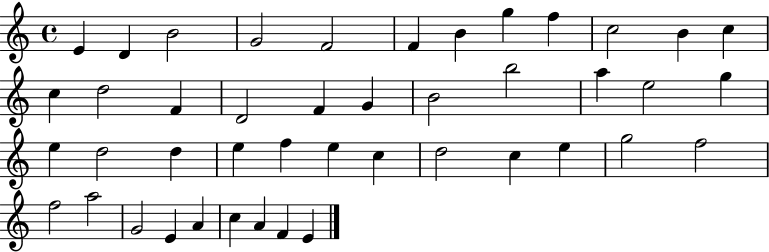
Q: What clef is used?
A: treble